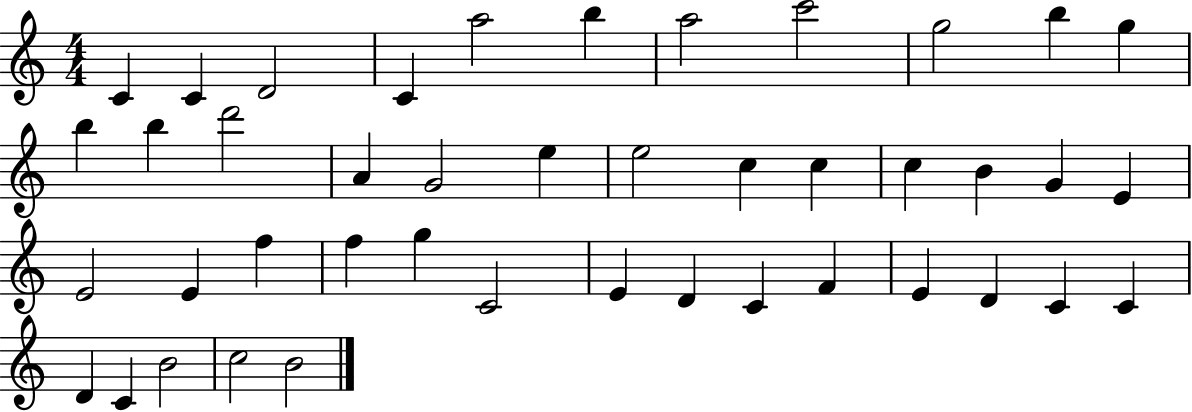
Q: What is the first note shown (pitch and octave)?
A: C4